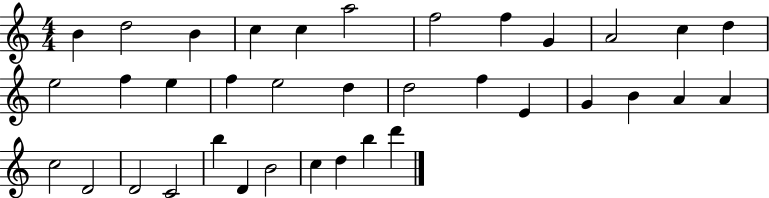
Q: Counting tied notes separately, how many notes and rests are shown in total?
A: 36